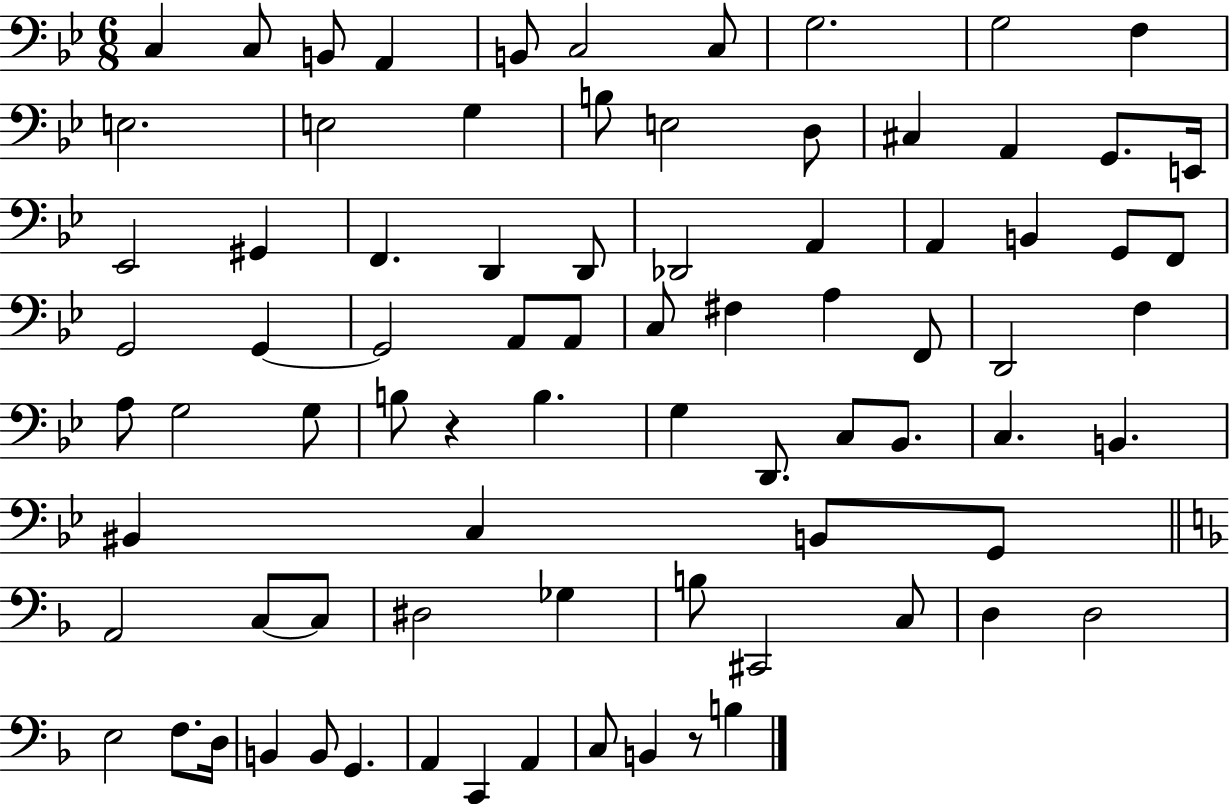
{
  \clef bass
  \numericTimeSignature
  \time 6/8
  \key bes \major
  c4 c8 b,8 a,4 | b,8 c2 c8 | g2. | g2 f4 | \break e2. | e2 g4 | b8 e2 d8 | cis4 a,4 g,8. e,16 | \break ees,2 gis,4 | f,4. d,4 d,8 | des,2 a,4 | a,4 b,4 g,8 f,8 | \break g,2 g,4~ | g,2 a,8 a,8 | c8 fis4 a4 f,8 | d,2 f4 | \break a8 g2 g8 | b8 r4 b4. | g4 d,8. c8 bes,8. | c4. b,4. | \break bis,4 c4 b,8 g,8 | \bar "||" \break \key d \minor a,2 c8~ c8 | dis2 ges4 | b8 cis,2 c8 | d4 d2 | \break e2 f8. d16 | b,4 b,8 g,4. | a,4 c,4 a,4 | c8 b,4 r8 b4 | \break \bar "|."
}